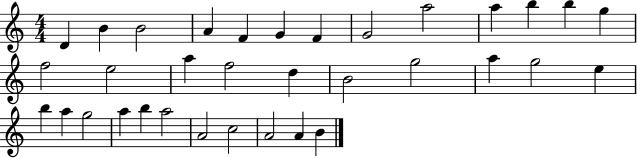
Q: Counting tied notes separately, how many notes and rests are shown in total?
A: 34